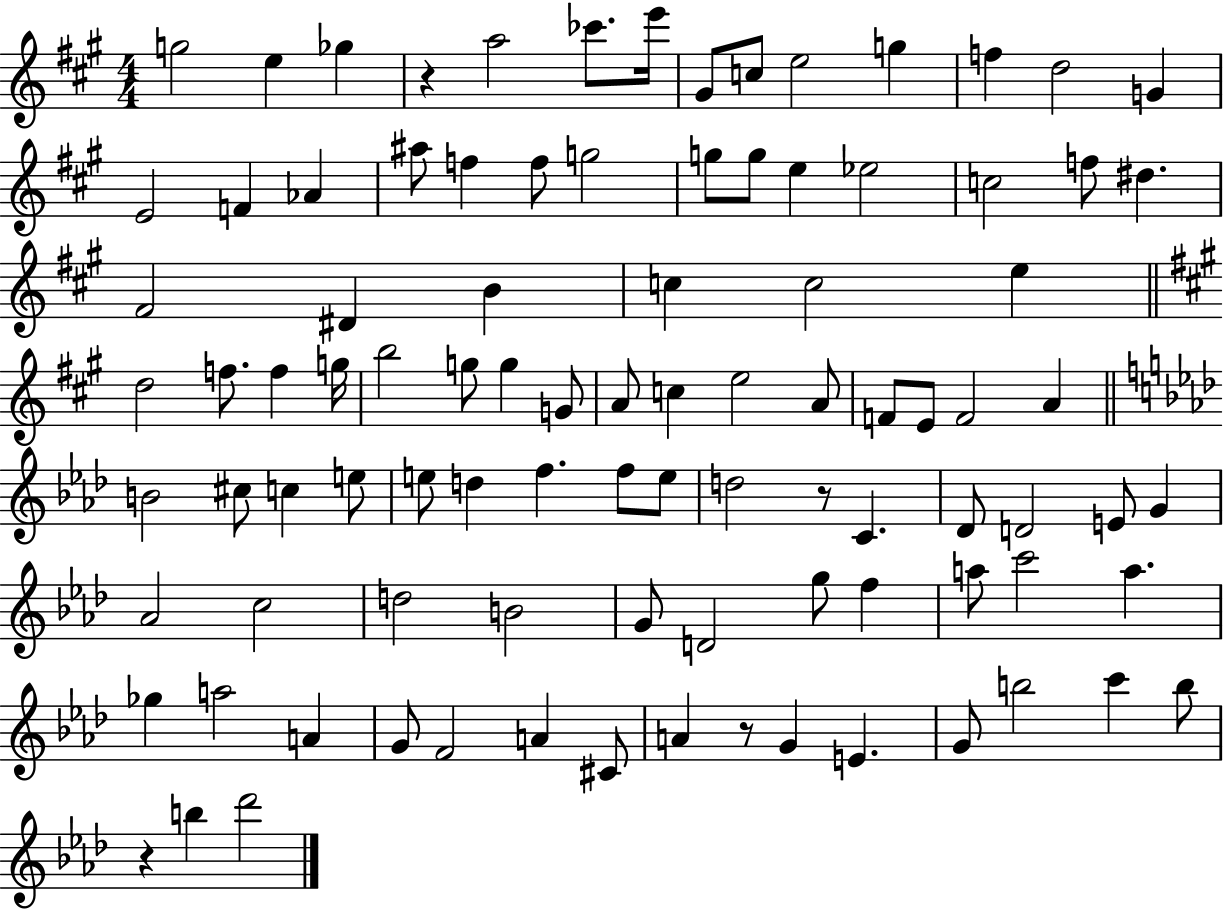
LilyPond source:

{
  \clef treble
  \numericTimeSignature
  \time 4/4
  \key a \major
  g''2 e''4 ges''4 | r4 a''2 ces'''8. e'''16 | gis'8 c''8 e''2 g''4 | f''4 d''2 g'4 | \break e'2 f'4 aes'4 | ais''8 f''4 f''8 g''2 | g''8 g''8 e''4 ees''2 | c''2 f''8 dis''4. | \break fis'2 dis'4 b'4 | c''4 c''2 e''4 | \bar "||" \break \key a \major d''2 f''8. f''4 g''16 | b''2 g''8 g''4 g'8 | a'8 c''4 e''2 a'8 | f'8 e'8 f'2 a'4 | \break \bar "||" \break \key aes \major b'2 cis''8 c''4 e''8 | e''8 d''4 f''4. f''8 e''8 | d''2 r8 c'4. | des'8 d'2 e'8 g'4 | \break aes'2 c''2 | d''2 b'2 | g'8 d'2 g''8 f''4 | a''8 c'''2 a''4. | \break ges''4 a''2 a'4 | g'8 f'2 a'4 cis'8 | a'4 r8 g'4 e'4. | g'8 b''2 c'''4 b''8 | \break r4 b''4 des'''2 | \bar "|."
}